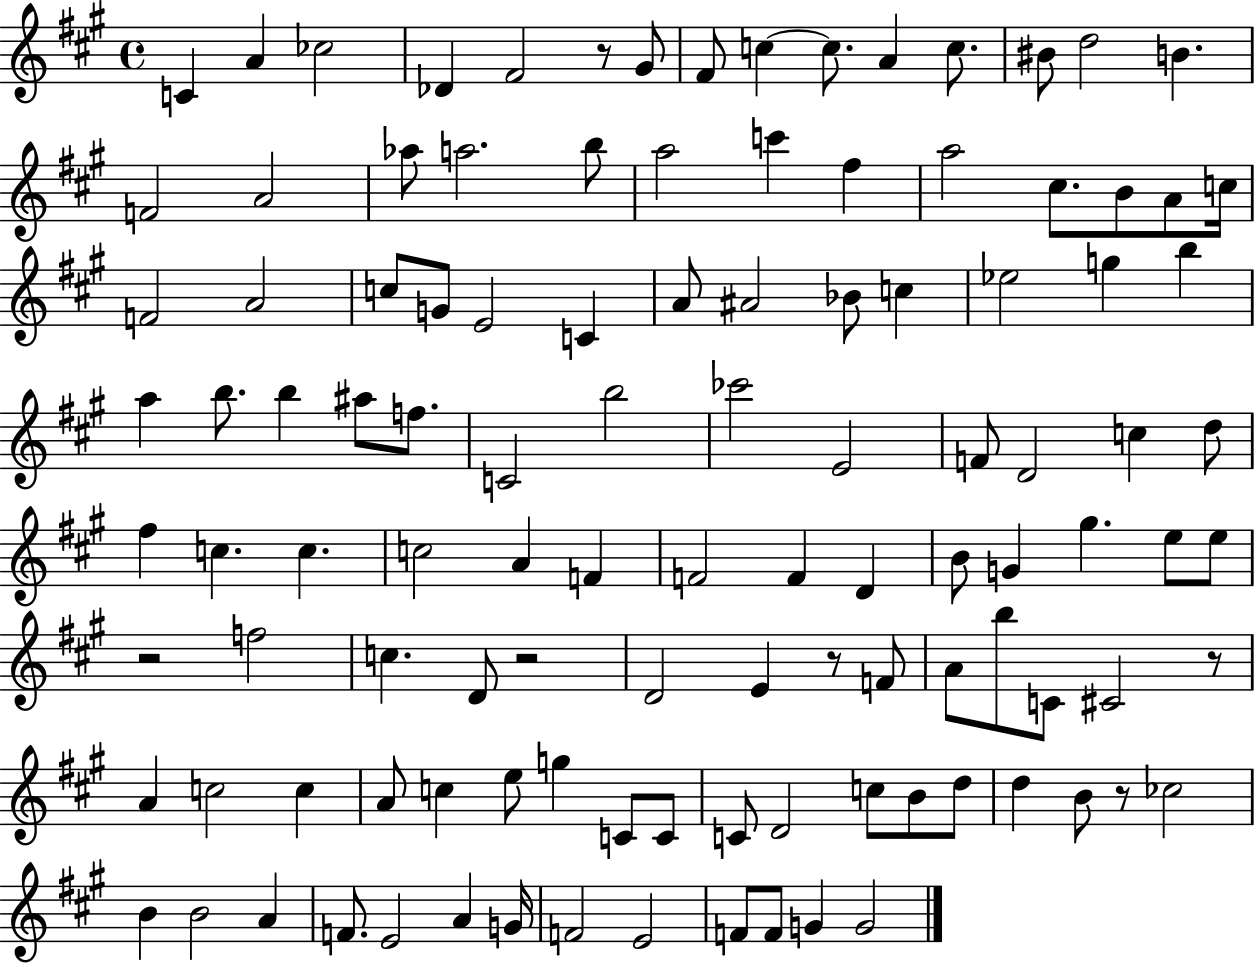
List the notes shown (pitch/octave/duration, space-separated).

C4/q A4/q Cb5/h Db4/q F#4/h R/e G#4/e F#4/e C5/q C5/e. A4/q C5/e. B#4/e D5/h B4/q. F4/h A4/h Ab5/e A5/h. B5/e A5/h C6/q F#5/q A5/h C#5/e. B4/e A4/e C5/s F4/h A4/h C5/e G4/e E4/h C4/q A4/e A#4/h Bb4/e C5/q Eb5/h G5/q B5/q A5/q B5/e. B5/q A#5/e F5/e. C4/h B5/h Cb6/h E4/h F4/e D4/h C5/q D5/e F#5/q C5/q. C5/q. C5/h A4/q F4/q F4/h F4/q D4/q B4/e G4/q G#5/q. E5/e E5/e R/h F5/h C5/q. D4/e R/h D4/h E4/q R/e F4/e A4/e B5/e C4/e C#4/h R/e A4/q C5/h C5/q A4/e C5/q E5/e G5/q C4/e C4/e C4/e D4/h C5/e B4/e D5/e D5/q B4/e R/e Cb5/h B4/q B4/h A4/q F4/e. E4/h A4/q G4/s F4/h E4/h F4/e F4/e G4/q G4/h